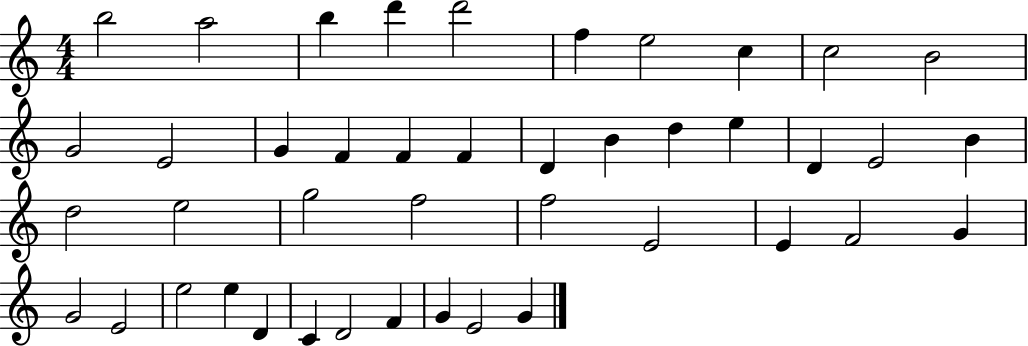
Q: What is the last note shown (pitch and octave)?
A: G4